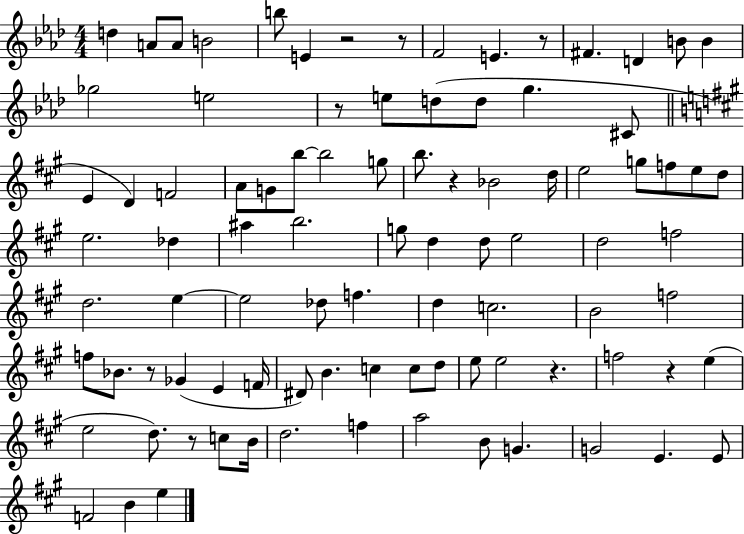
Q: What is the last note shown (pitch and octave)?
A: E5